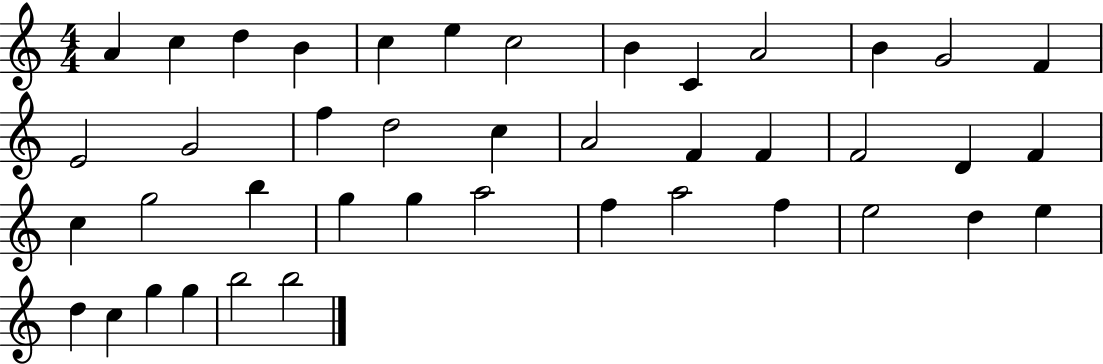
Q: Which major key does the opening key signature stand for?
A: C major